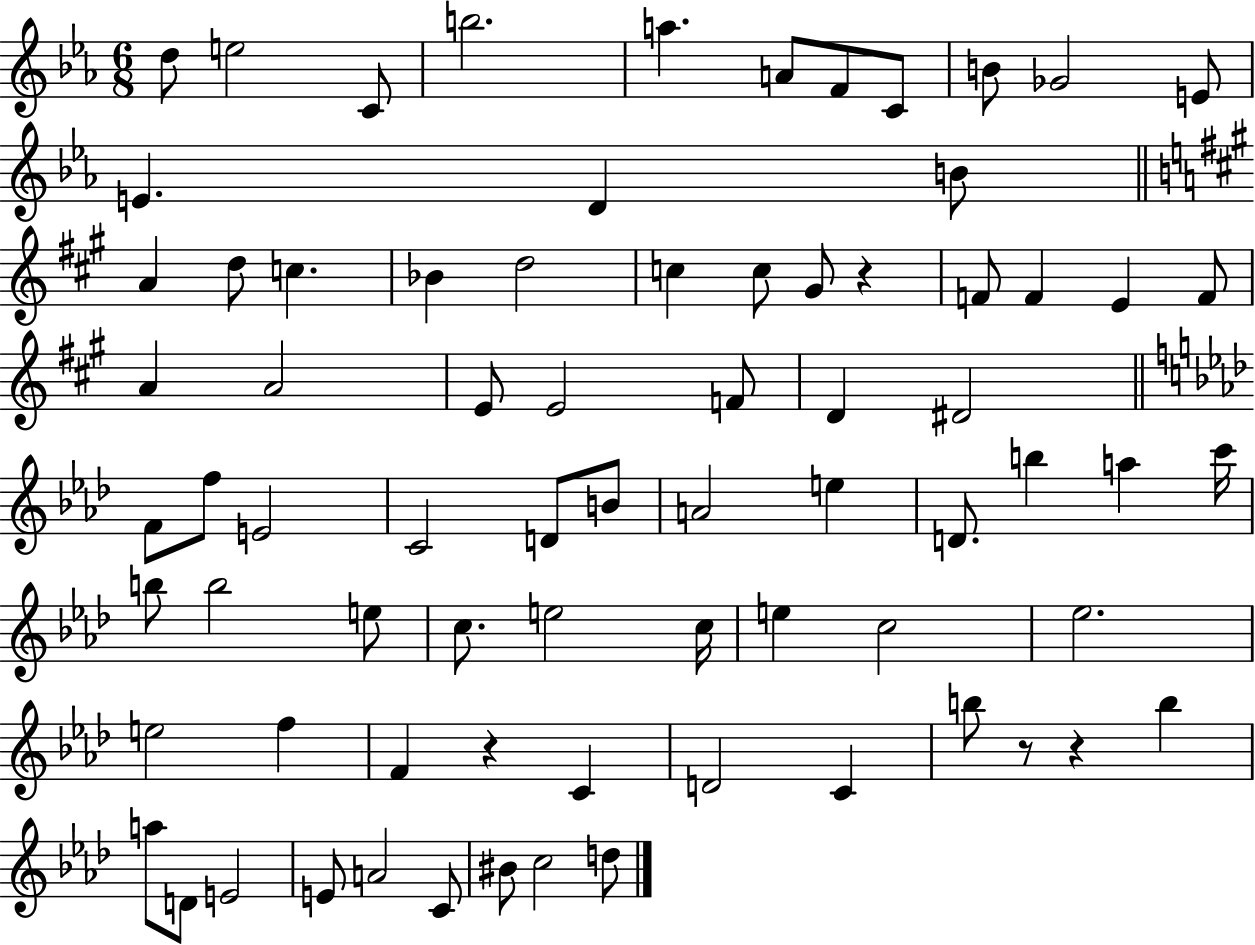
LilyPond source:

{
  \clef treble
  \numericTimeSignature
  \time 6/8
  \key ees \major
  d''8 e''2 c'8 | b''2. | a''4. a'8 f'8 c'8 | b'8 ges'2 e'8 | \break e'4. d'4 b'8 | \bar "||" \break \key a \major a'4 d''8 c''4. | bes'4 d''2 | c''4 c''8 gis'8 r4 | f'8 f'4 e'4 f'8 | \break a'4 a'2 | e'8 e'2 f'8 | d'4 dis'2 | \bar "||" \break \key f \minor f'8 f''8 e'2 | c'2 d'8 b'8 | a'2 e''4 | d'8. b''4 a''4 c'''16 | \break b''8 b''2 e''8 | c''8. e''2 c''16 | e''4 c''2 | ees''2. | \break e''2 f''4 | f'4 r4 c'4 | d'2 c'4 | b''8 r8 r4 b''4 | \break a''8 d'8 e'2 | e'8 a'2 c'8 | bis'8 c''2 d''8 | \bar "|."
}